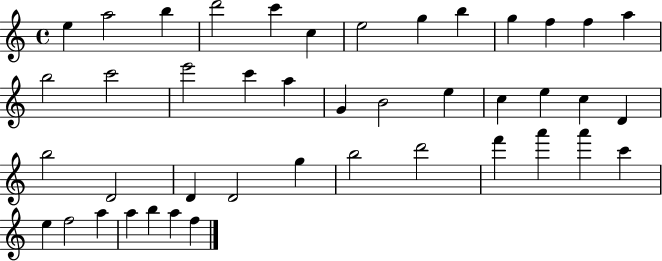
{
  \clef treble
  \time 4/4
  \defaultTimeSignature
  \key c \major
  e''4 a''2 b''4 | d'''2 c'''4 c''4 | e''2 g''4 b''4 | g''4 f''4 f''4 a''4 | \break b''2 c'''2 | e'''2 c'''4 a''4 | g'4 b'2 e''4 | c''4 e''4 c''4 d'4 | \break b''2 d'2 | d'4 d'2 g''4 | b''2 d'''2 | f'''4 a'''4 a'''4 c'''4 | \break e''4 f''2 a''4 | a''4 b''4 a''4 f''4 | \bar "|."
}